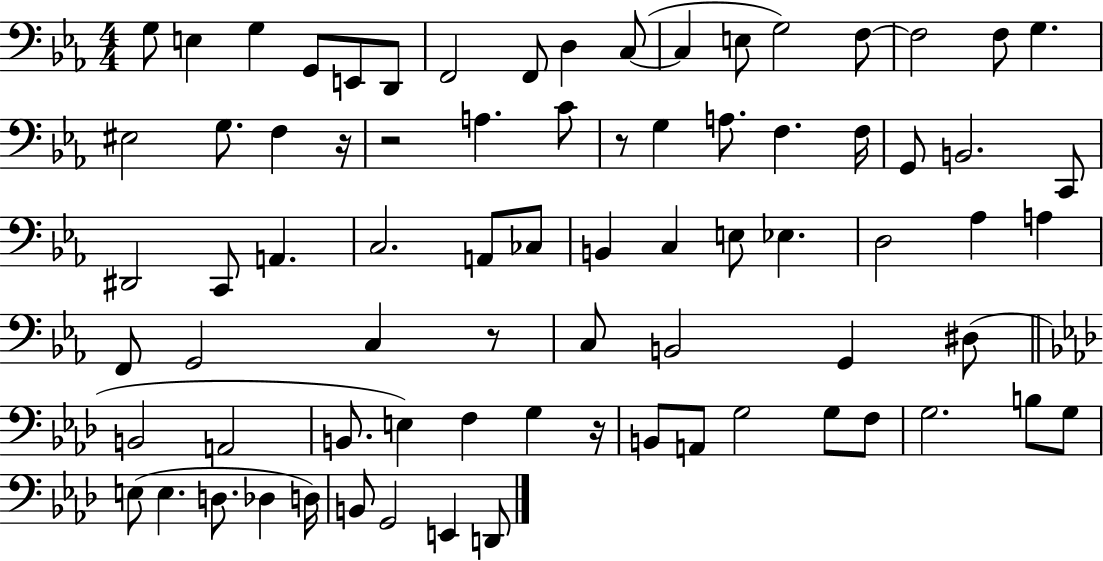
{
  \clef bass
  \numericTimeSignature
  \time 4/4
  \key ees \major
  g8 e4 g4 g,8 e,8 d,8 | f,2 f,8 d4 c8~( | c4 e8 g2) f8~ | f2 f8 g4. | \break eis2 g8. f4 r16 | r2 a4. c'8 | r8 g4 a8. f4. f16 | g,8 b,2. c,8 | \break dis,2 c,8 a,4. | c2. a,8 ces8 | b,4 c4 e8 ees4. | d2 aes4 a4 | \break f,8 g,2 c4 r8 | c8 b,2 g,4 dis8( | \bar "||" \break \key aes \major b,2 a,2 | b,8. e4) f4 g4 r16 | b,8 a,8 g2 g8 f8 | g2. b8 g8 | \break e8( e4. d8. des4 d16) | b,8 g,2 e,4 d,8 | \bar "|."
}